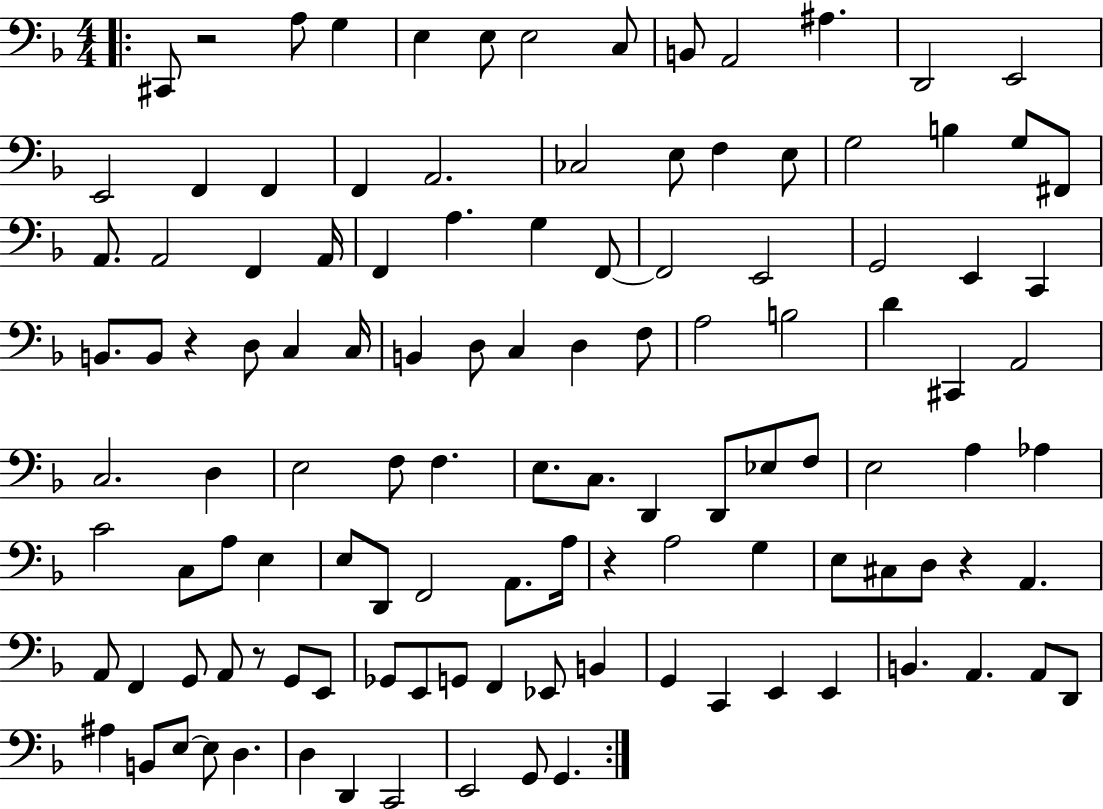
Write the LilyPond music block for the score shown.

{
  \clef bass
  \numericTimeSignature
  \time 4/4
  \key f \major
  \repeat volta 2 { \bar ".|:" cis,8 r2 a8 g4 | e4 e8 e2 c8 | b,8 a,2 ais4. | d,2 e,2 | \break e,2 f,4 f,4 | f,4 a,2. | ces2 e8 f4 e8 | g2 b4 g8 fis,8 | \break a,8. a,2 f,4 a,16 | f,4 a4. g4 f,8~ | f,2 e,2 | g,2 e,4 c,4 | \break b,8. b,8 r4 d8 c4 c16 | b,4 d8 c4 d4 f8 | a2 b2 | d'4 cis,4 a,2 | \break c2. d4 | e2 f8 f4. | e8. c8. d,4 d,8 ees8 f8 | e2 a4 aes4 | \break c'2 c8 a8 e4 | e8 d,8 f,2 a,8. a16 | r4 a2 g4 | e8 cis8 d8 r4 a,4. | \break a,8 f,4 g,8 a,8 r8 g,8 e,8 | ges,8 e,8 g,8 f,4 ees,8 b,4 | g,4 c,4 e,4 e,4 | b,4. a,4. a,8 d,8 | \break ais4 b,8 e8~ e8 d4. | d4 d,4 c,2 | e,2 g,8 g,4. | }
}